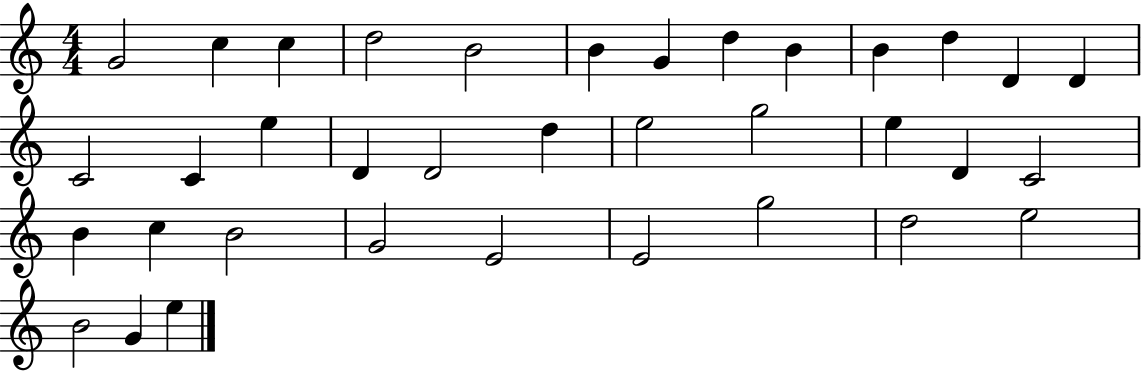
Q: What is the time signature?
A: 4/4